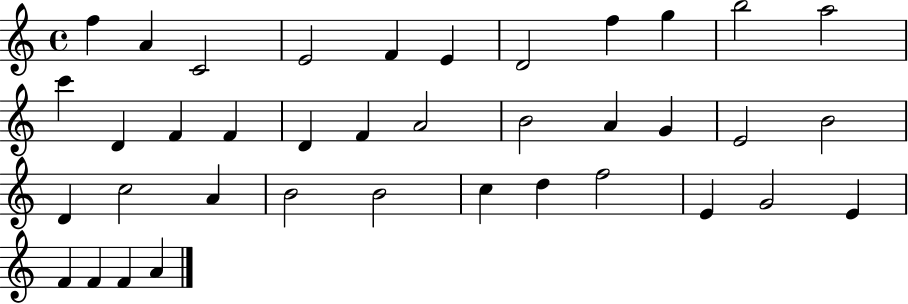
X:1
T:
M:C
L:1/8
K:C
f2 A2 C4 | E4 F2 E2 | D4 f2 g2 | b4 a4 |
c'2 D2 F2 F2 | D2 F2 A4 | B4 A2 G2 | E4 B4 |
D2 c4 A2 | B4 B4 | c2 d2 f4 | E2 G4 E2 |
F2 F2 F2 A2 |]